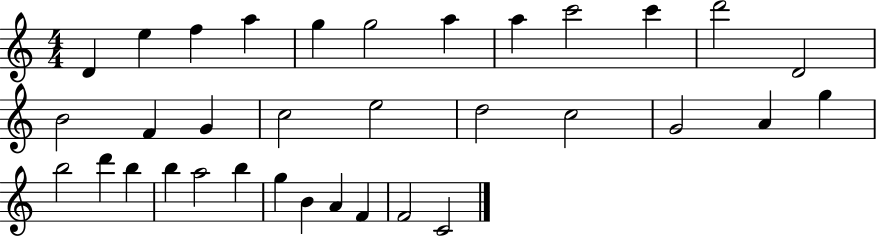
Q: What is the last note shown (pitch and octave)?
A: C4